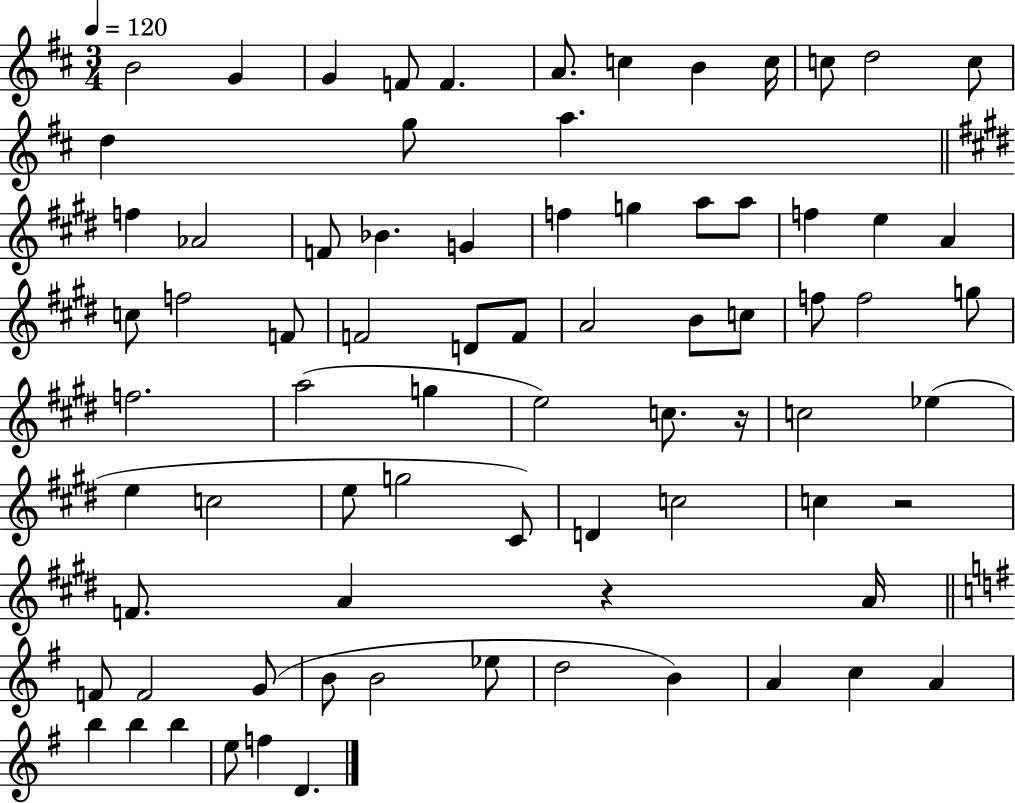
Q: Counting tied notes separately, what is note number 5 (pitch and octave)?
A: F4